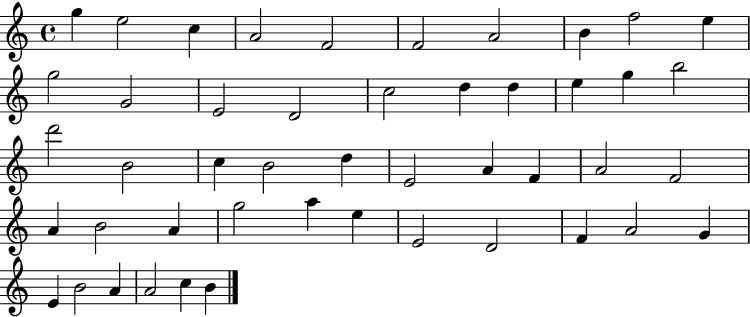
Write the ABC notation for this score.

X:1
T:
M:C
L:1/8
K:C
g2 e4 c2 | A4 F4 | F4 A4 | B2 f4 e2 |
g4 G4 | E4 D4 | c4 d2 d2 | e2 g2 b4 |
d'4 B4 | c2 B4 d2 | E4 A2 F2 | A4 F4 |
A2 B4 A2 | g4 a2 e2 | E4 D4 | F2 A4 G2 |
E2 B4 A2 | A4 c2 B2 |]